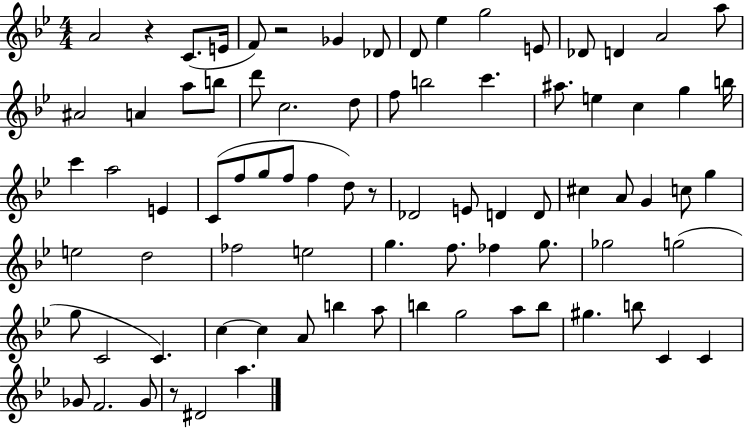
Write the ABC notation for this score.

X:1
T:
M:4/4
L:1/8
K:Bb
A4 z2 (C3/2 =E/2 | F) z4 _G2 _D | D e2 g4 =E | _D =D2 A4 a |
^A4 =A2 =a =b | d' c6 d | f =b4 c'3 | ^a3/2 =e2 c2 g2 =b/2 |
c'2 a4 =E2 | (C f g f f2 d) z | _D4 =E =D2 =D | ^c2 A G2 =c g2 |
=e4 d4 | _f4 =e4 | g3 f3/2 _f2 g3/2 | _g4 (=g4 |
g C4 C3) | c2- c2 A =b2 a | =b2 g4 a =b | ^g3 =b C2 C2 |
_G F6 _G | z ^D4 a3 |]